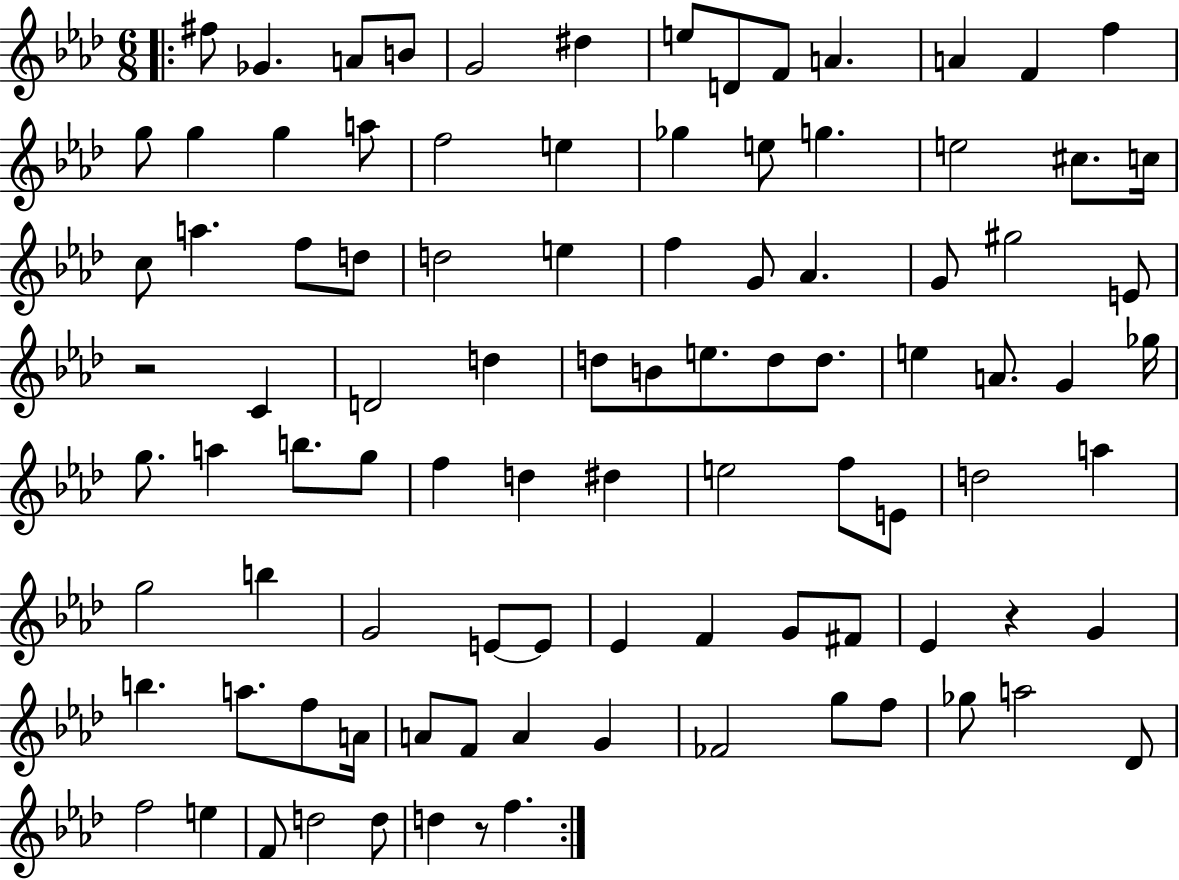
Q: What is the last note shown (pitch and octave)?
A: F5